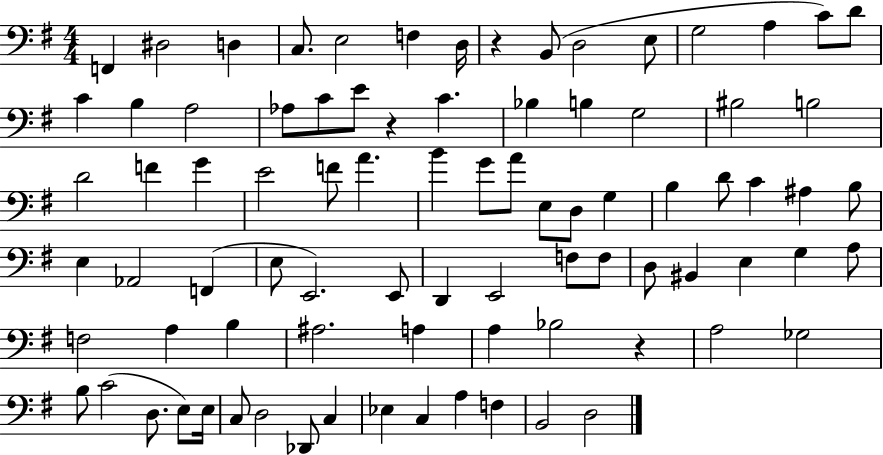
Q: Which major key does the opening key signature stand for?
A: G major